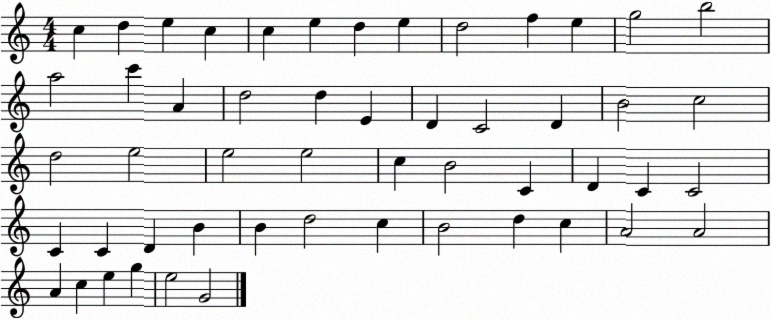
X:1
T:
M:4/4
L:1/8
K:C
c2 d2 e2 c2 | c2 e2 d2 e2 | d4 f2 e2 | g4 b4 |
a4 c'2 A2 | d4 d2 E2 | D2 C4 D2 | B4 c4 |
d4 e4 | e4 e4 | c2 B4 C2 | D2 C2 C4 |
C2 C2 D2 B2 | B2 d4 c2 | B4 d2 c2 | A4 A4 |
A2 c2 e2 g2 | e4 G4 |]